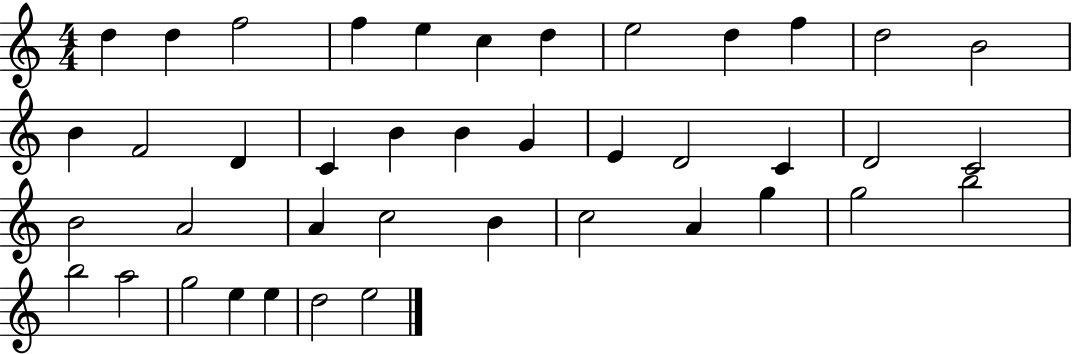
D5/q D5/q F5/h F5/q E5/q C5/q D5/q E5/h D5/q F5/q D5/h B4/h B4/q F4/h D4/q C4/q B4/q B4/q G4/q E4/q D4/h C4/q D4/h C4/h B4/h A4/h A4/q C5/h B4/q C5/h A4/q G5/q G5/h B5/h B5/h A5/h G5/h E5/q E5/q D5/h E5/h